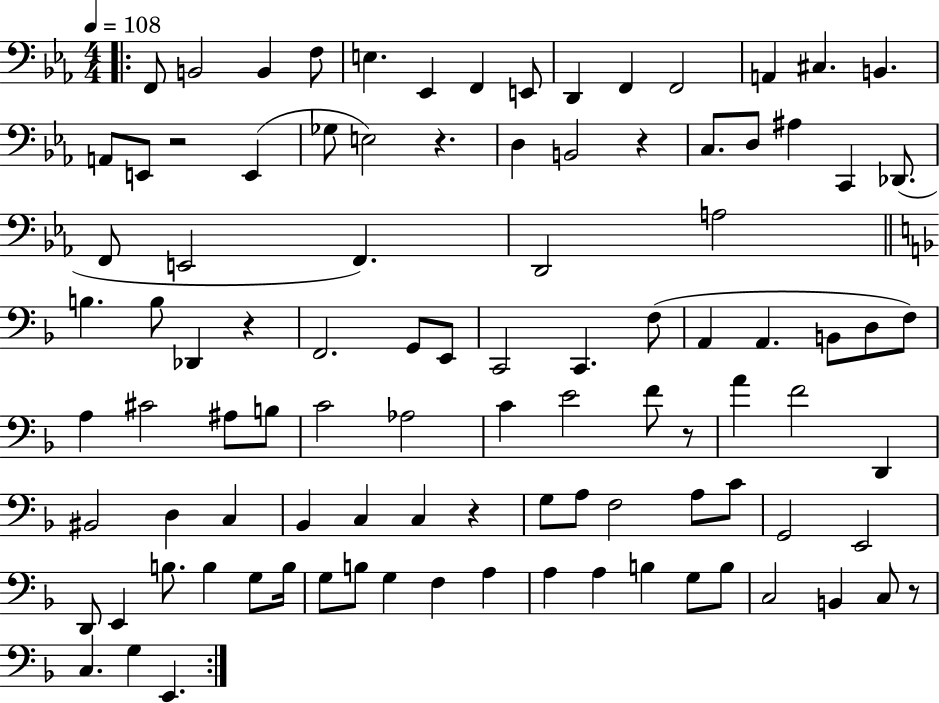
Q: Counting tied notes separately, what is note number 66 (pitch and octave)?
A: F3